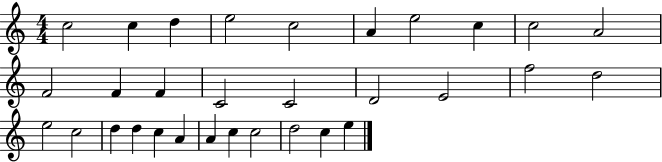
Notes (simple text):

C5/h C5/q D5/q E5/h C5/h A4/q E5/h C5/q C5/h A4/h F4/h F4/q F4/q C4/h C4/h D4/h E4/h F5/h D5/h E5/h C5/h D5/q D5/q C5/q A4/q A4/q C5/q C5/h D5/h C5/q E5/q